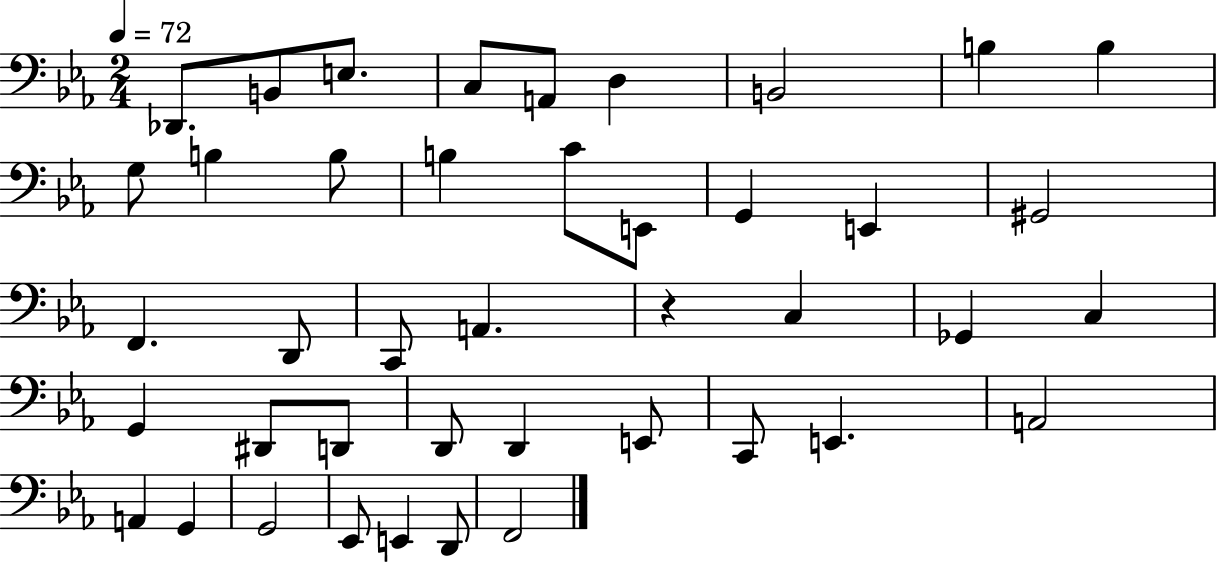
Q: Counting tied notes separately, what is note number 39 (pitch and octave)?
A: E2